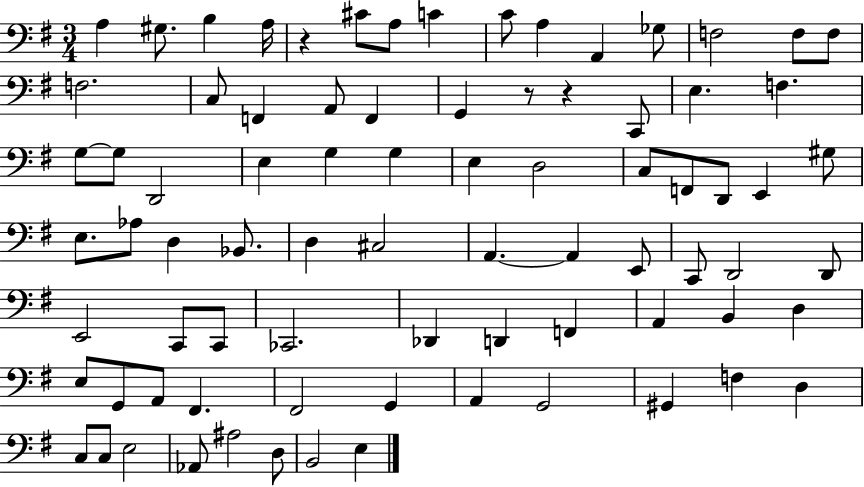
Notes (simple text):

A3/q G#3/e. B3/q A3/s R/q C#4/e A3/e C4/q C4/e A3/q A2/q Gb3/e F3/h F3/e F3/e F3/h. C3/e F2/q A2/e F2/q G2/q R/e R/q C2/e E3/q. F3/q. G3/e G3/e D2/h E3/q G3/q G3/q E3/q D3/h C3/e F2/e D2/e E2/q G#3/e E3/e. Ab3/e D3/q Bb2/e. D3/q C#3/h A2/q. A2/q E2/e C2/e D2/h D2/e E2/h C2/e C2/e Cb2/h. Db2/q D2/q F2/q A2/q B2/q D3/q E3/e G2/e A2/e F#2/q. F#2/h G2/q A2/q G2/h G#2/q F3/q D3/q C3/e C3/e E3/h Ab2/e A#3/h D3/e B2/h E3/q